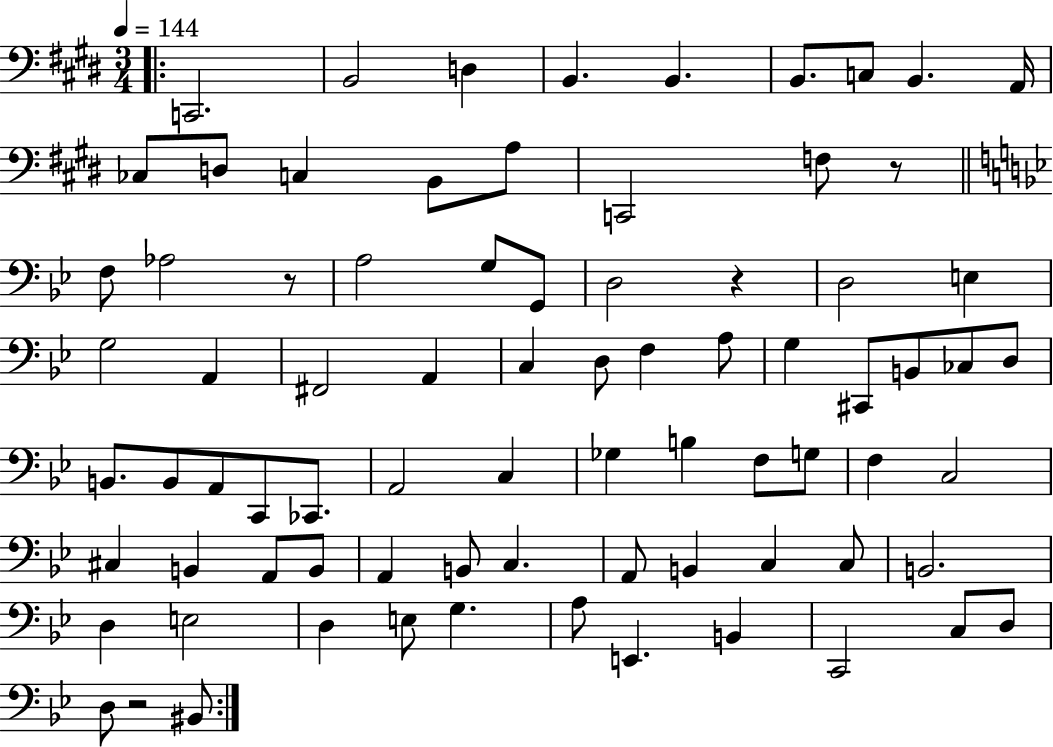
{
  \clef bass
  \numericTimeSignature
  \time 3/4
  \key e \major
  \tempo 4 = 144
  \repeat volta 2 { \bar ".|:" c,2. | b,2 d4 | b,4. b,4. | b,8. c8 b,4. a,16 | \break ces8 d8 c4 b,8 a8 | c,2 f8 r8 | \bar "||" \break \key bes \major f8 aes2 r8 | a2 g8 g,8 | d2 r4 | d2 e4 | \break g2 a,4 | fis,2 a,4 | c4 d8 f4 a8 | g4 cis,8 b,8 ces8 d8 | \break b,8. b,8 a,8 c,8 ces,8. | a,2 c4 | ges4 b4 f8 g8 | f4 c2 | \break cis4 b,4 a,8 b,8 | a,4 b,8 c4. | a,8 b,4 c4 c8 | b,2. | \break d4 e2 | d4 e8 g4. | a8 e,4. b,4 | c,2 c8 d8 | \break d8 r2 bis,8 | }
}